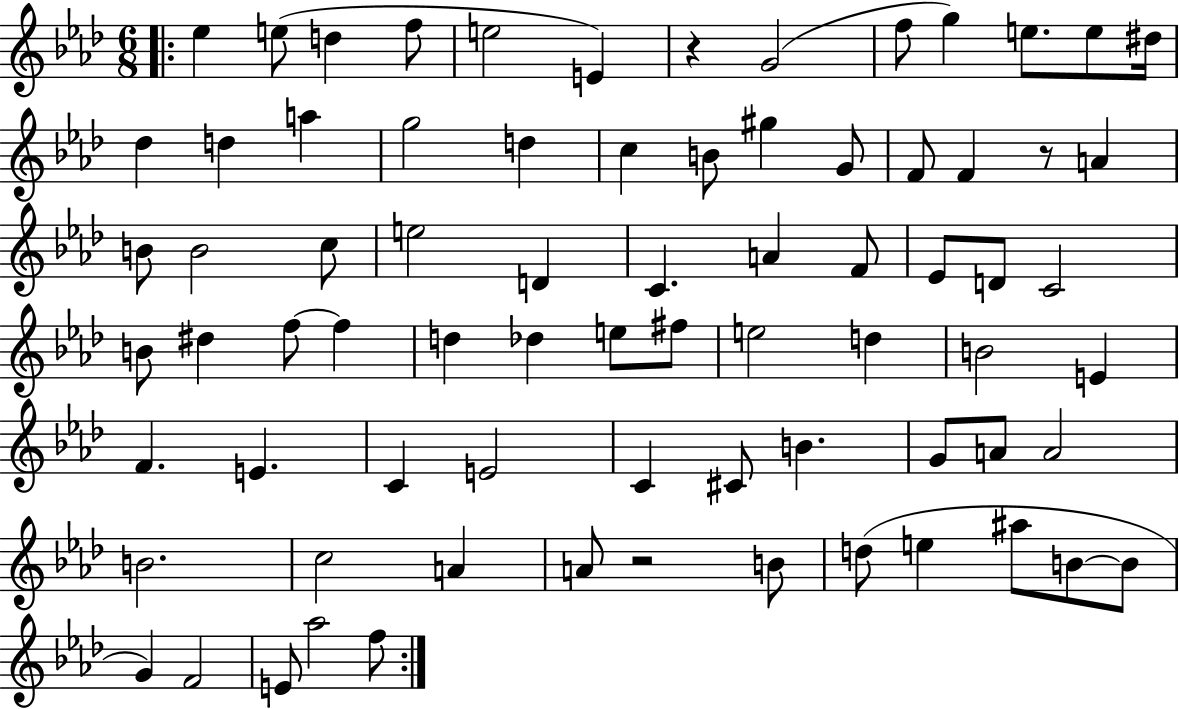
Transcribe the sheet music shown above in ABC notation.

X:1
T:
M:6/8
L:1/8
K:Ab
|: e2 (=e =d2 f | =e4 =E2) | z2 (G4 | f g2) =e3/2 =e ^d/2 |
d2 =d2 =a2 | g4 =d2 | c2 =B ^g2 =G | F F2 z =A2 |
=B =B4 c | =e4 =D2 | C3 =A2 F | E =D C4 |
=B ^d2 f- f2 | =d2 _d2 =e ^f | =e4 =d2 | =B4 =E2 |
F3 =E3 | C2 =E4 | C2 ^C =B3 | G =A =A4 |
=B6 | c4 =A2 | =A z4 =B | (=d =e2 ^a =B- =B |
G2) F4 | =E a4 f :|